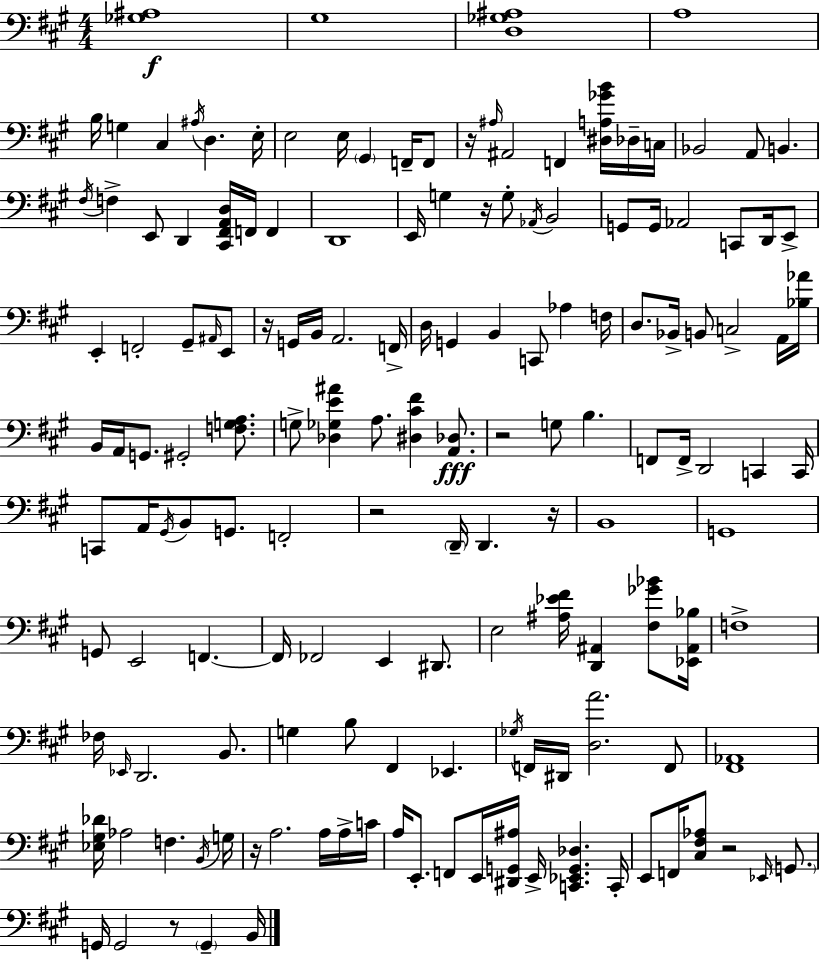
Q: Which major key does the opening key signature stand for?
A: A major